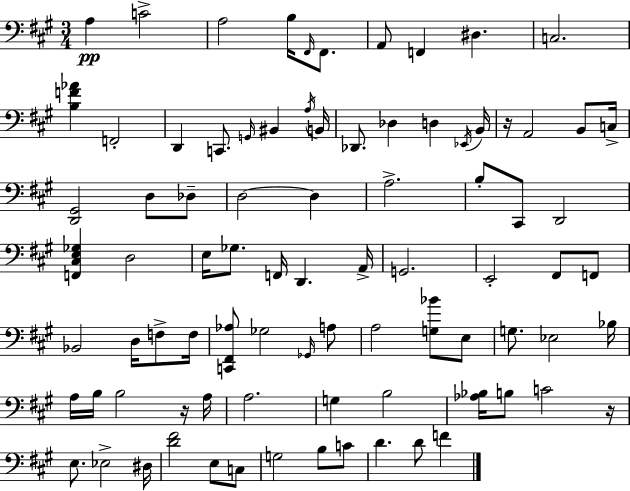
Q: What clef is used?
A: bass